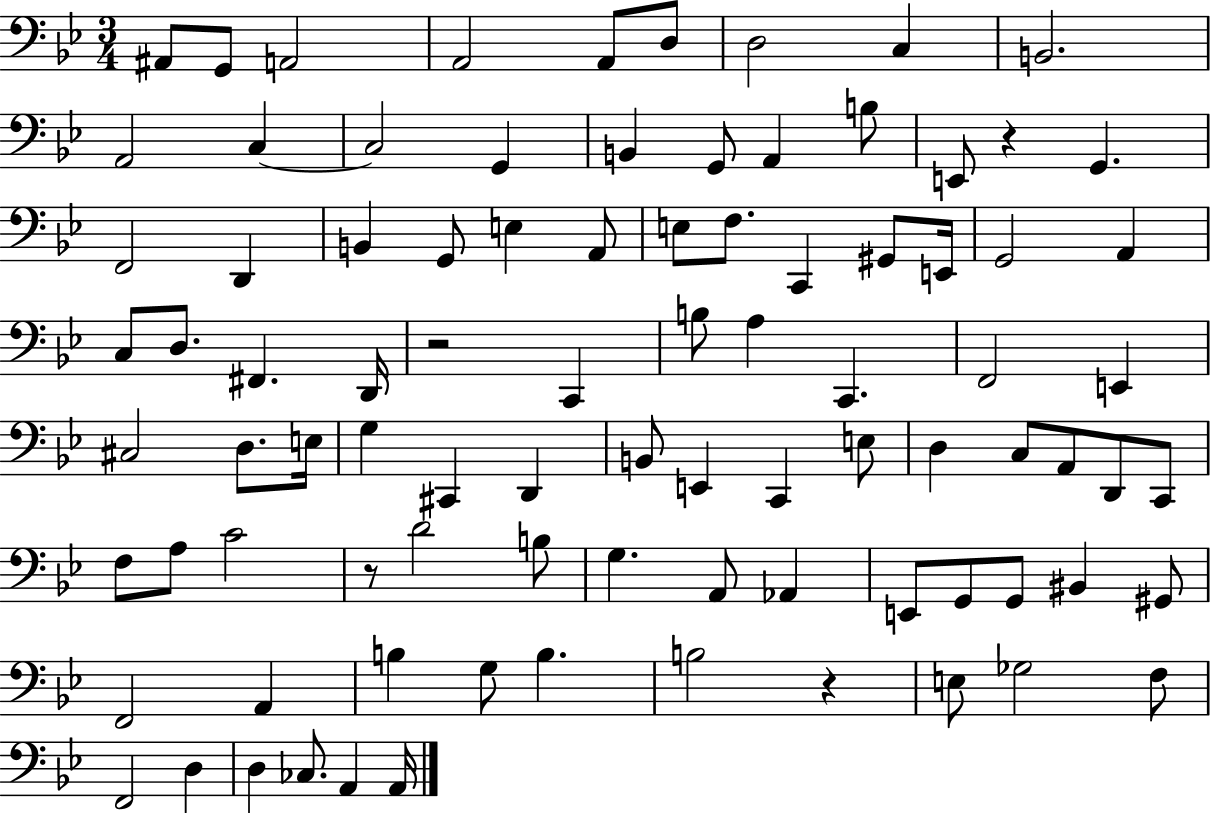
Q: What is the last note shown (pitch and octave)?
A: A2